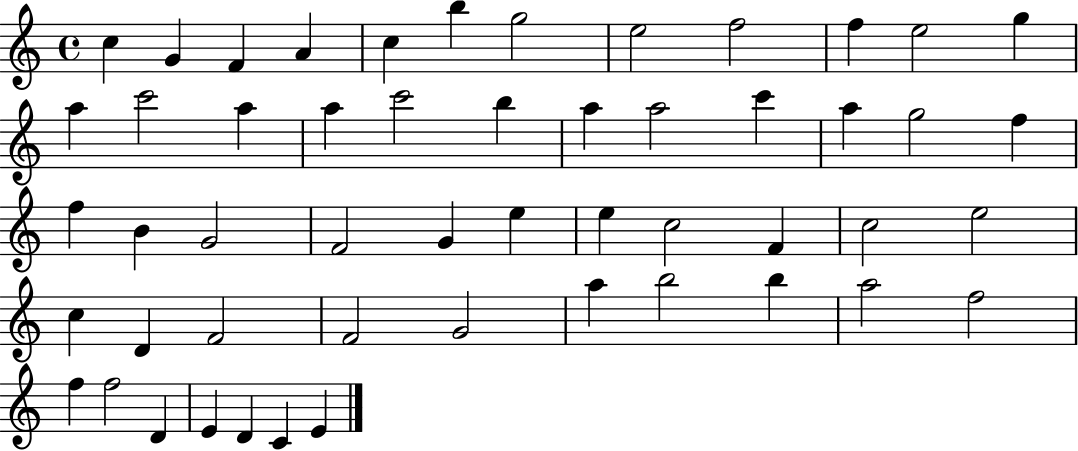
{
  \clef treble
  \time 4/4
  \defaultTimeSignature
  \key c \major
  c''4 g'4 f'4 a'4 | c''4 b''4 g''2 | e''2 f''2 | f''4 e''2 g''4 | \break a''4 c'''2 a''4 | a''4 c'''2 b''4 | a''4 a''2 c'''4 | a''4 g''2 f''4 | \break f''4 b'4 g'2 | f'2 g'4 e''4 | e''4 c''2 f'4 | c''2 e''2 | \break c''4 d'4 f'2 | f'2 g'2 | a''4 b''2 b''4 | a''2 f''2 | \break f''4 f''2 d'4 | e'4 d'4 c'4 e'4 | \bar "|."
}